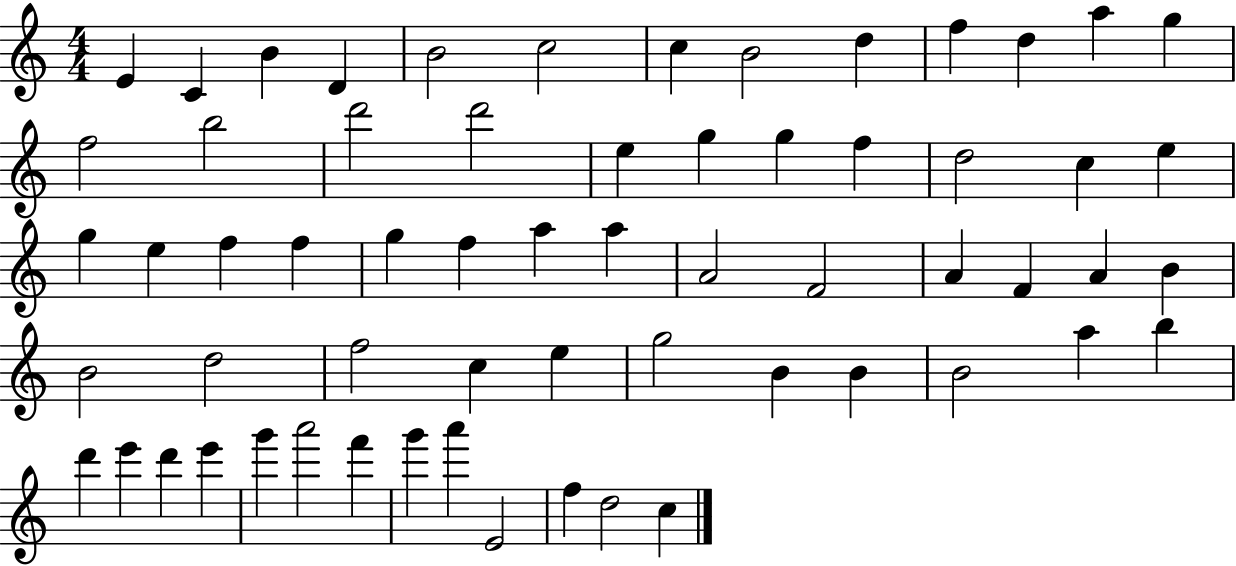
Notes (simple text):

E4/q C4/q B4/q D4/q B4/h C5/h C5/q B4/h D5/q F5/q D5/q A5/q G5/q F5/h B5/h D6/h D6/h E5/q G5/q G5/q F5/q D5/h C5/q E5/q G5/q E5/q F5/q F5/q G5/q F5/q A5/q A5/q A4/h F4/h A4/q F4/q A4/q B4/q B4/h D5/h F5/h C5/q E5/q G5/h B4/q B4/q B4/h A5/q B5/q D6/q E6/q D6/q E6/q G6/q A6/h F6/q G6/q A6/q E4/h F5/q D5/h C5/q